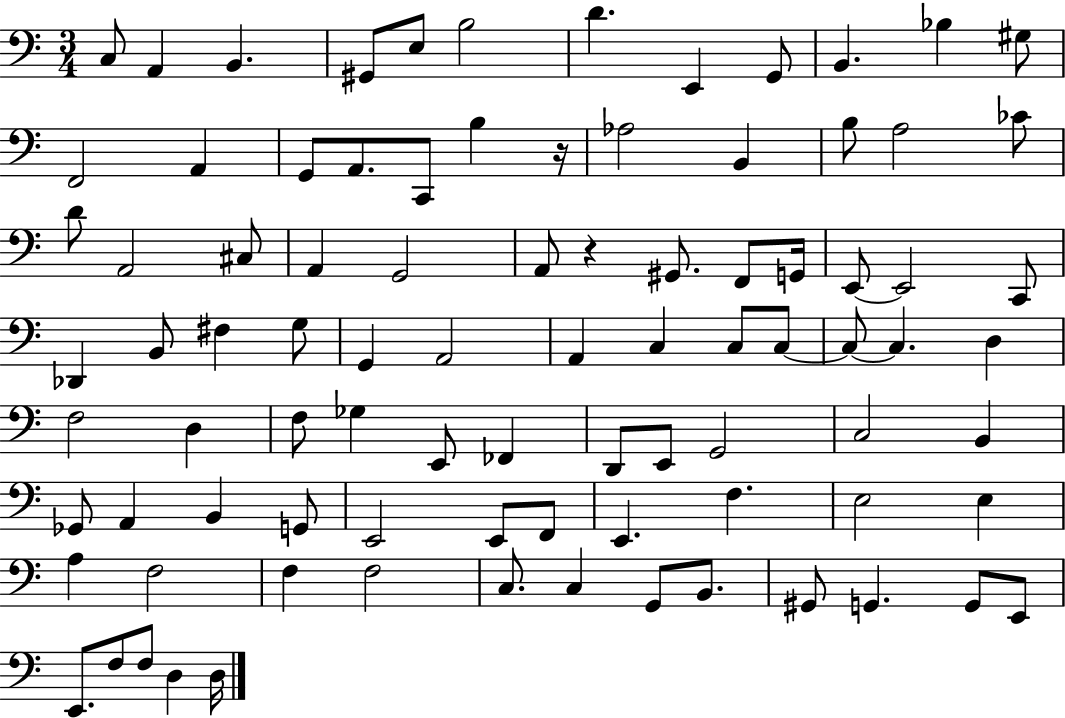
{
  \clef bass
  \numericTimeSignature
  \time 3/4
  \key c \major
  c8 a,4 b,4. | gis,8 e8 b2 | d'4. e,4 g,8 | b,4. bes4 gis8 | \break f,2 a,4 | g,8 a,8. c,8 b4 r16 | aes2 b,4 | b8 a2 ces'8 | \break d'8 a,2 cis8 | a,4 g,2 | a,8 r4 gis,8. f,8 g,16 | e,8~ e,2 c,8 | \break des,4 b,8 fis4 g8 | g,4 a,2 | a,4 c4 c8 c8~ | c8~ c4. d4 | \break f2 d4 | f8 ges4 e,8 fes,4 | d,8 e,8 g,2 | c2 b,4 | \break ges,8 a,4 b,4 g,8 | e,2 e,8 f,8 | e,4. f4. | e2 e4 | \break a4 f2 | f4 f2 | c8. c4 g,8 b,8. | gis,8 g,4. g,8 e,8 | \break e,8. f8 f8 d4 d16 | \bar "|."
}